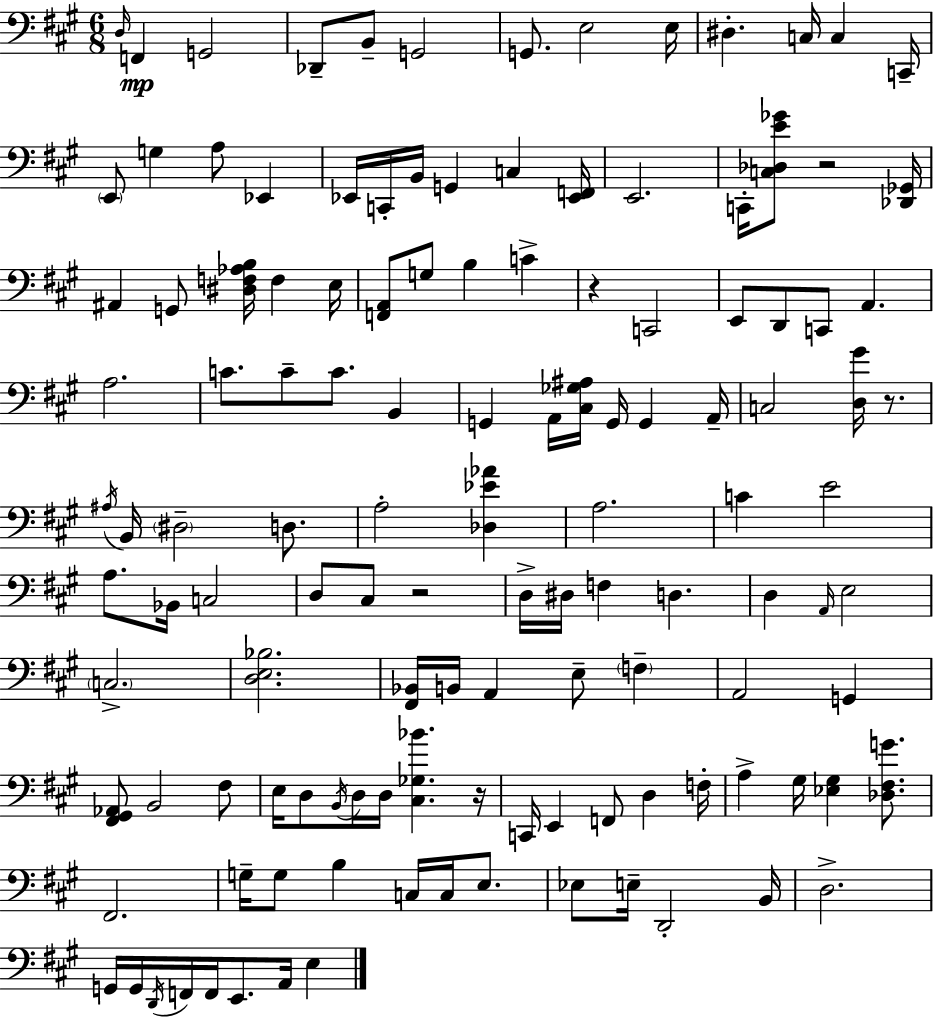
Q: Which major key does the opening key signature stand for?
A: A major